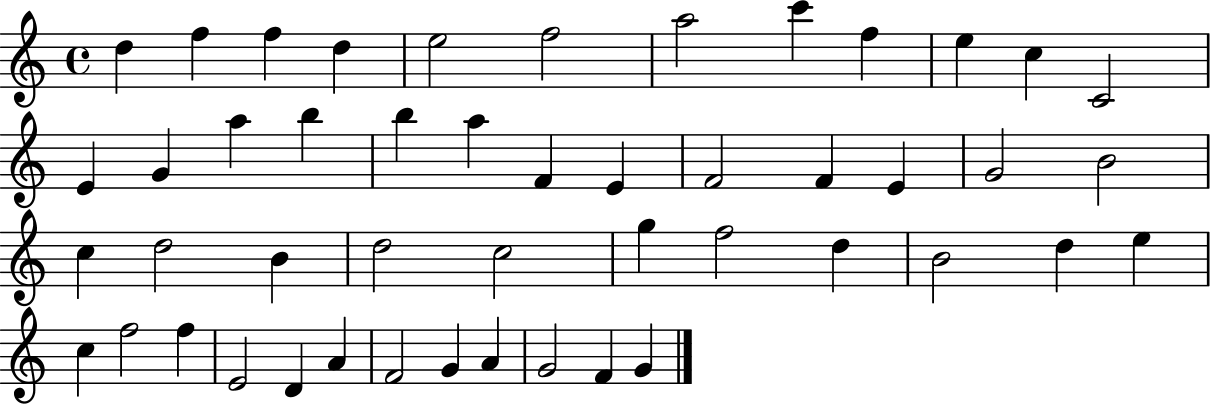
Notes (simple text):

D5/q F5/q F5/q D5/q E5/h F5/h A5/h C6/q F5/q E5/q C5/q C4/h E4/q G4/q A5/q B5/q B5/q A5/q F4/q E4/q F4/h F4/q E4/q G4/h B4/h C5/q D5/h B4/q D5/h C5/h G5/q F5/h D5/q B4/h D5/q E5/q C5/q F5/h F5/q E4/h D4/q A4/q F4/h G4/q A4/q G4/h F4/q G4/q